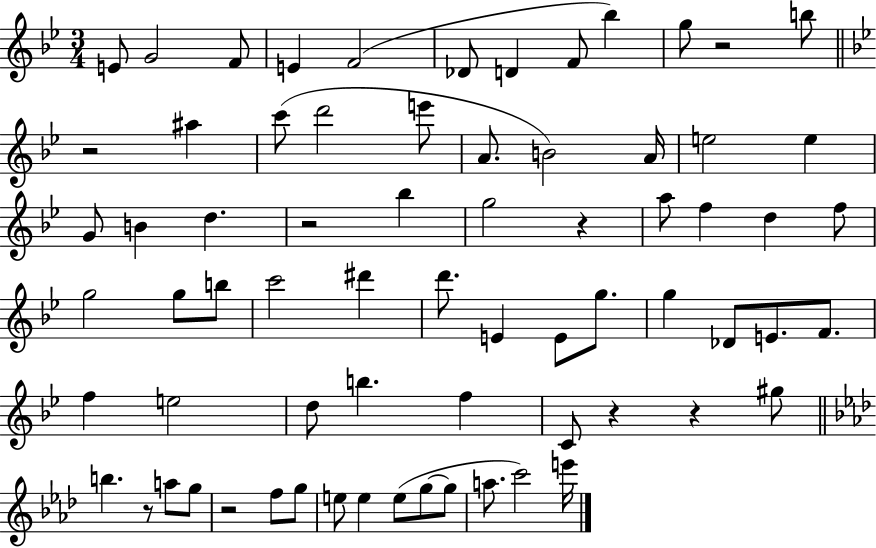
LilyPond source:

{
  \clef treble
  \numericTimeSignature
  \time 3/4
  \key bes \major
  e'8 g'2 f'8 | e'4 f'2( | des'8 d'4 f'8 bes''4) | g''8 r2 b''8 | \break \bar "||" \break \key bes \major r2 ais''4 | c'''8( d'''2 e'''8 | a'8. b'2) a'16 | e''2 e''4 | \break g'8 b'4 d''4. | r2 bes''4 | g''2 r4 | a''8 f''4 d''4 f''8 | \break g''2 g''8 b''8 | c'''2 dis'''4 | d'''8. e'4 e'8 g''8. | g''4 des'8 e'8. f'8. | \break f''4 e''2 | d''8 b''4. f''4 | c'8 r4 r4 gis''8 | \bar "||" \break \key aes \major b''4. r8 a''8 g''8 | r2 f''8 g''8 | e''8 e''4 e''8( g''8~ g''8 | a''8. c'''2) e'''16 | \break \bar "|."
}